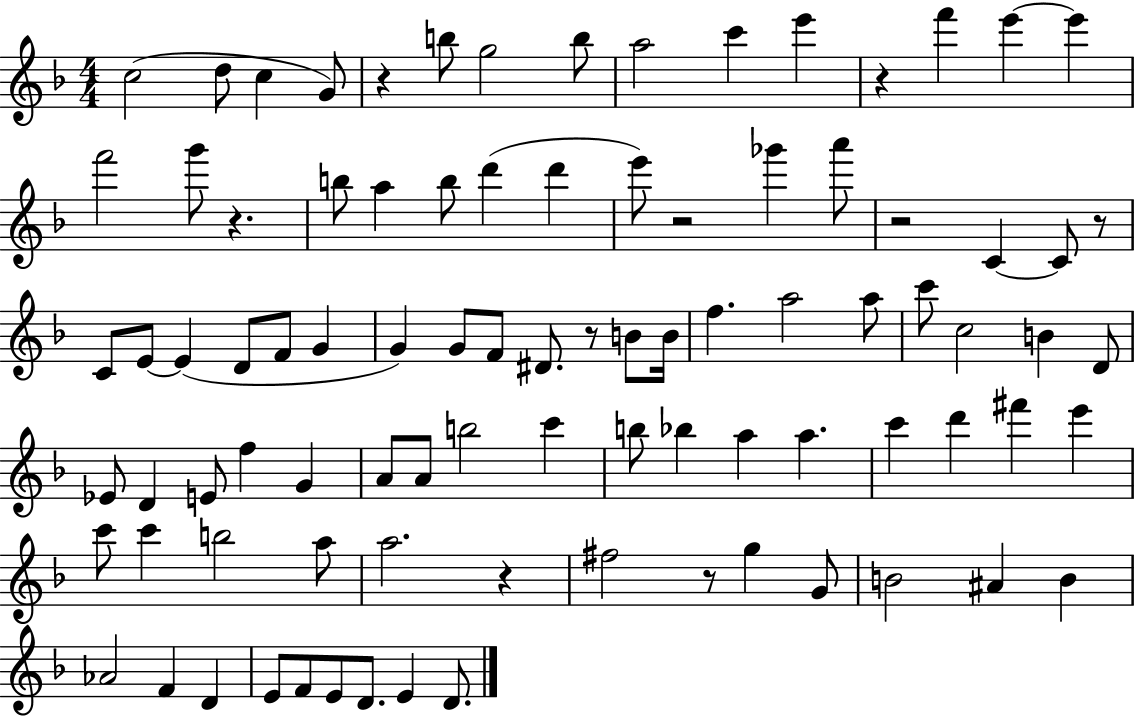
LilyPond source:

{
  \clef treble
  \numericTimeSignature
  \time 4/4
  \key f \major
  c''2( d''8 c''4 g'8) | r4 b''8 g''2 b''8 | a''2 c'''4 e'''4 | r4 f'''4 e'''4~ e'''4 | \break f'''2 g'''8 r4. | b''8 a''4 b''8 d'''4( d'''4 | e'''8) r2 ges'''4 a'''8 | r2 c'4~ c'8 r8 | \break c'8 e'8~ e'4( d'8 f'8 g'4 | g'4) g'8 f'8 dis'8. r8 b'8 b'16 | f''4. a''2 a''8 | c'''8 c''2 b'4 d'8 | \break ees'8 d'4 e'8 f''4 g'4 | a'8 a'8 b''2 c'''4 | b''8 bes''4 a''4 a''4. | c'''4 d'''4 fis'''4 e'''4 | \break c'''8 c'''4 b''2 a''8 | a''2. r4 | fis''2 r8 g''4 g'8 | b'2 ais'4 b'4 | \break aes'2 f'4 d'4 | e'8 f'8 e'8 d'8. e'4 d'8. | \bar "|."
}